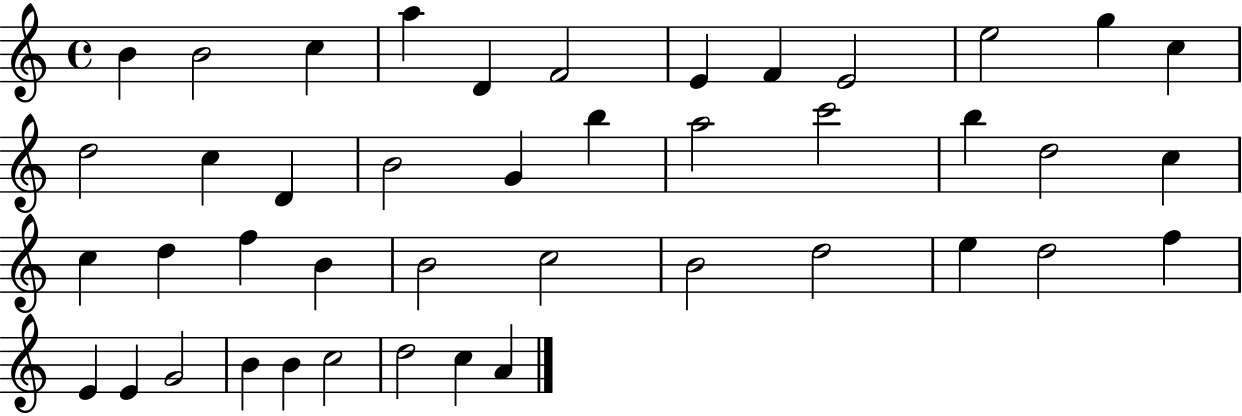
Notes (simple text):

B4/q B4/h C5/q A5/q D4/q F4/h E4/q F4/q E4/h E5/h G5/q C5/q D5/h C5/q D4/q B4/h G4/q B5/q A5/h C6/h B5/q D5/h C5/q C5/q D5/q F5/q B4/q B4/h C5/h B4/h D5/h E5/q D5/h F5/q E4/q E4/q G4/h B4/q B4/q C5/h D5/h C5/q A4/q